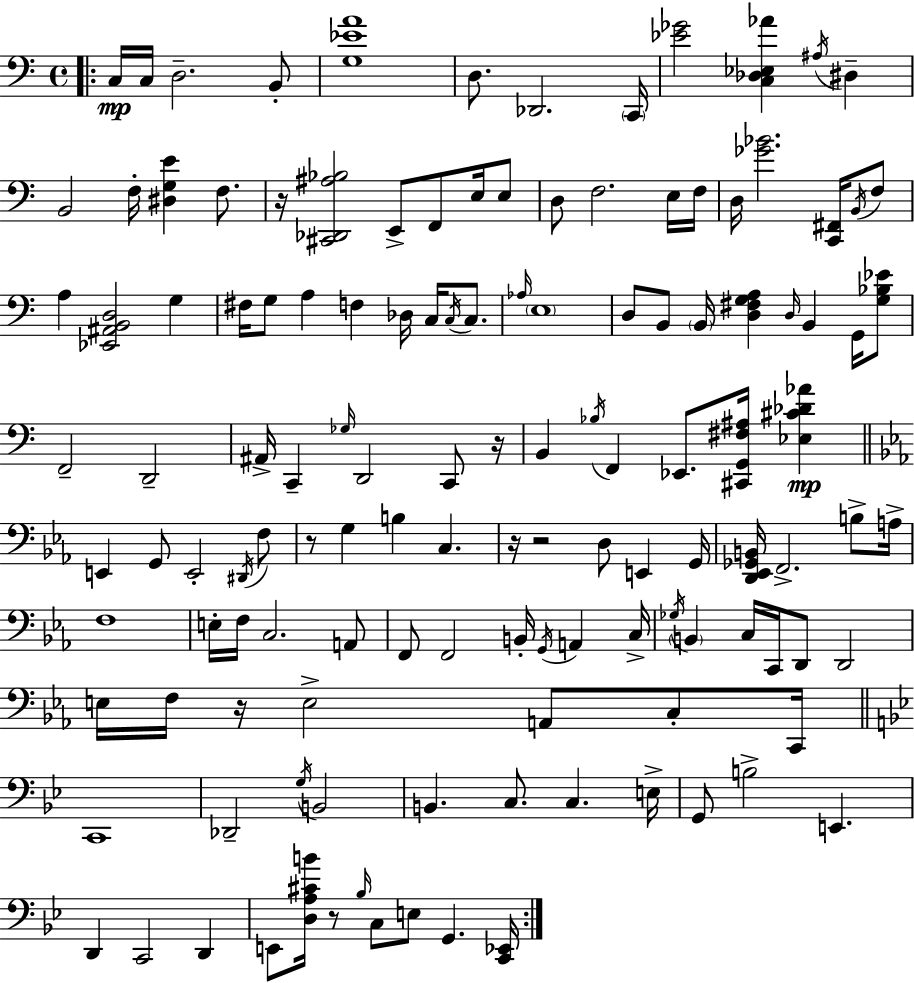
{
  \clef bass
  \time 4/4
  \defaultTimeSignature
  \key a \minor
  \repeat volta 2 { \bar ".|:" c16\mp c16 d2.-- b,8-. | <g ees' a'>1 | d8. des,2. \parenthesize c,16 | <ees' ges'>2 <c des ees aes'>4 \acciaccatura { ais16 } dis4-- | \break b,2 f16-. <dis g e'>4 f8. | r16 <cis, des, ais bes>2 e,8-> f,8 e16 e8 | d8 f2. e16 f16 | d16 <ges' bes'>2. <c, fis,>16 \acciaccatura { b,16 } f8 | \break a4 <ees, ais, b, d>2 g4 | fis16 g8 a4 f4 des16 c16 \acciaccatura { c16 } c8. | \grace { aes16 } \parenthesize e1 | d8 b,8 \parenthesize b,16 <d fis g a>4 \grace { d16 } b,4 g,16 <g bes ees'>8 | \break f,2-- d,2-- | ais,16-> c,4-- \grace { ges16 } d,2 c,8 r16 | b,4 \acciaccatura { bes16 } f,4 ees,8. <cis, g, fis ais>16 <ees cis' des' aes'>4\mp | \bar "||" \break \key ees \major e,4 g,8 e,2-. \acciaccatura { dis,16 } f8 | r8 g4 b4 c4. | r16 r2 d8 e,4 g,16 | <d, ees, ges, b,>16 f,2.-> b8-> a16-> | \break f1 | e16-. f16 c2. a,8 | f,8 f,2 b,16-. \acciaccatura { g,16 } a,4 c16-> | \acciaccatura { ges16 } \parenthesize b,4 c16 c,16 d,8 d,2 | \break e16 f16 r16 e2-> a,8 c8-. c,16 | \bar "||" \break \key g \minor c,1 | des,2-- \acciaccatura { g16 } b,2 | b,4. c8. c4. e16-> | g,8 b2-> e,4. | \break d,4 c,2 d,4 | e,8 <d a cis' b'>16 r8 \grace { bes16 } c8 e8 g,4. <c, ees,>16 | }
}